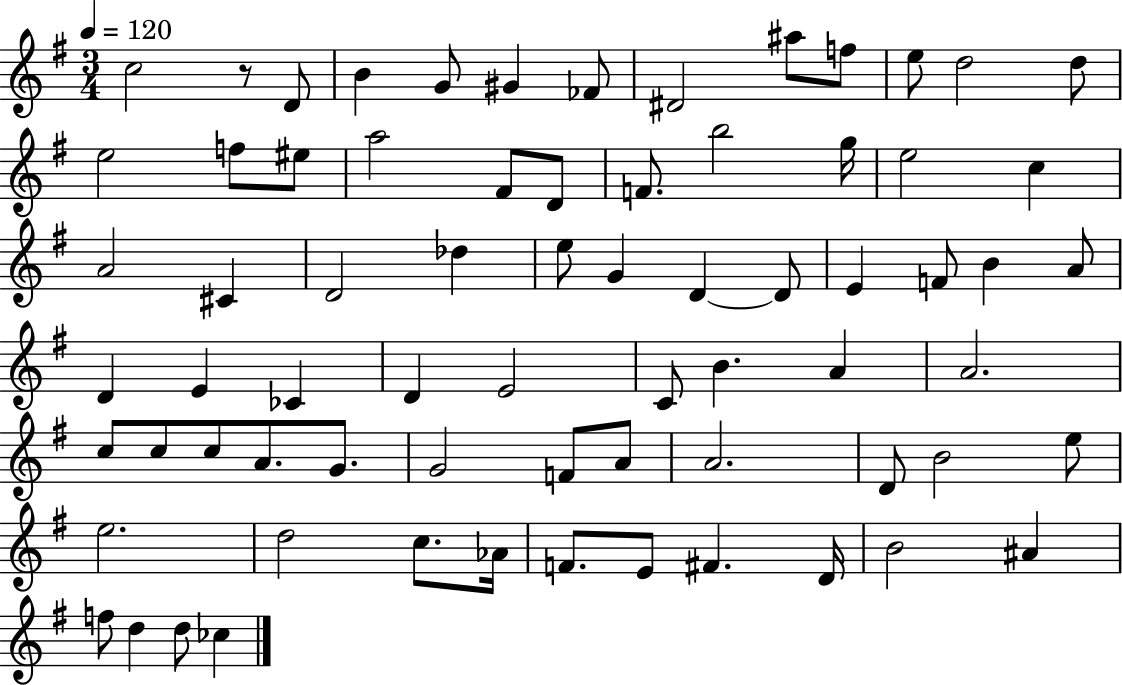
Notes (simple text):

C5/h R/e D4/e B4/q G4/e G#4/q Fb4/e D#4/h A#5/e F5/e E5/e D5/h D5/e E5/h F5/e E#5/e A5/h F#4/e D4/e F4/e. B5/h G5/s E5/h C5/q A4/h C#4/q D4/h Db5/q E5/e G4/q D4/q D4/e E4/q F4/e B4/q A4/e D4/q E4/q Cb4/q D4/q E4/h C4/e B4/q. A4/q A4/h. C5/e C5/e C5/e A4/e. G4/e. G4/h F4/e A4/e A4/h. D4/e B4/h E5/e E5/h. D5/h C5/e. Ab4/s F4/e. E4/e F#4/q. D4/s B4/h A#4/q F5/e D5/q D5/e Cb5/q